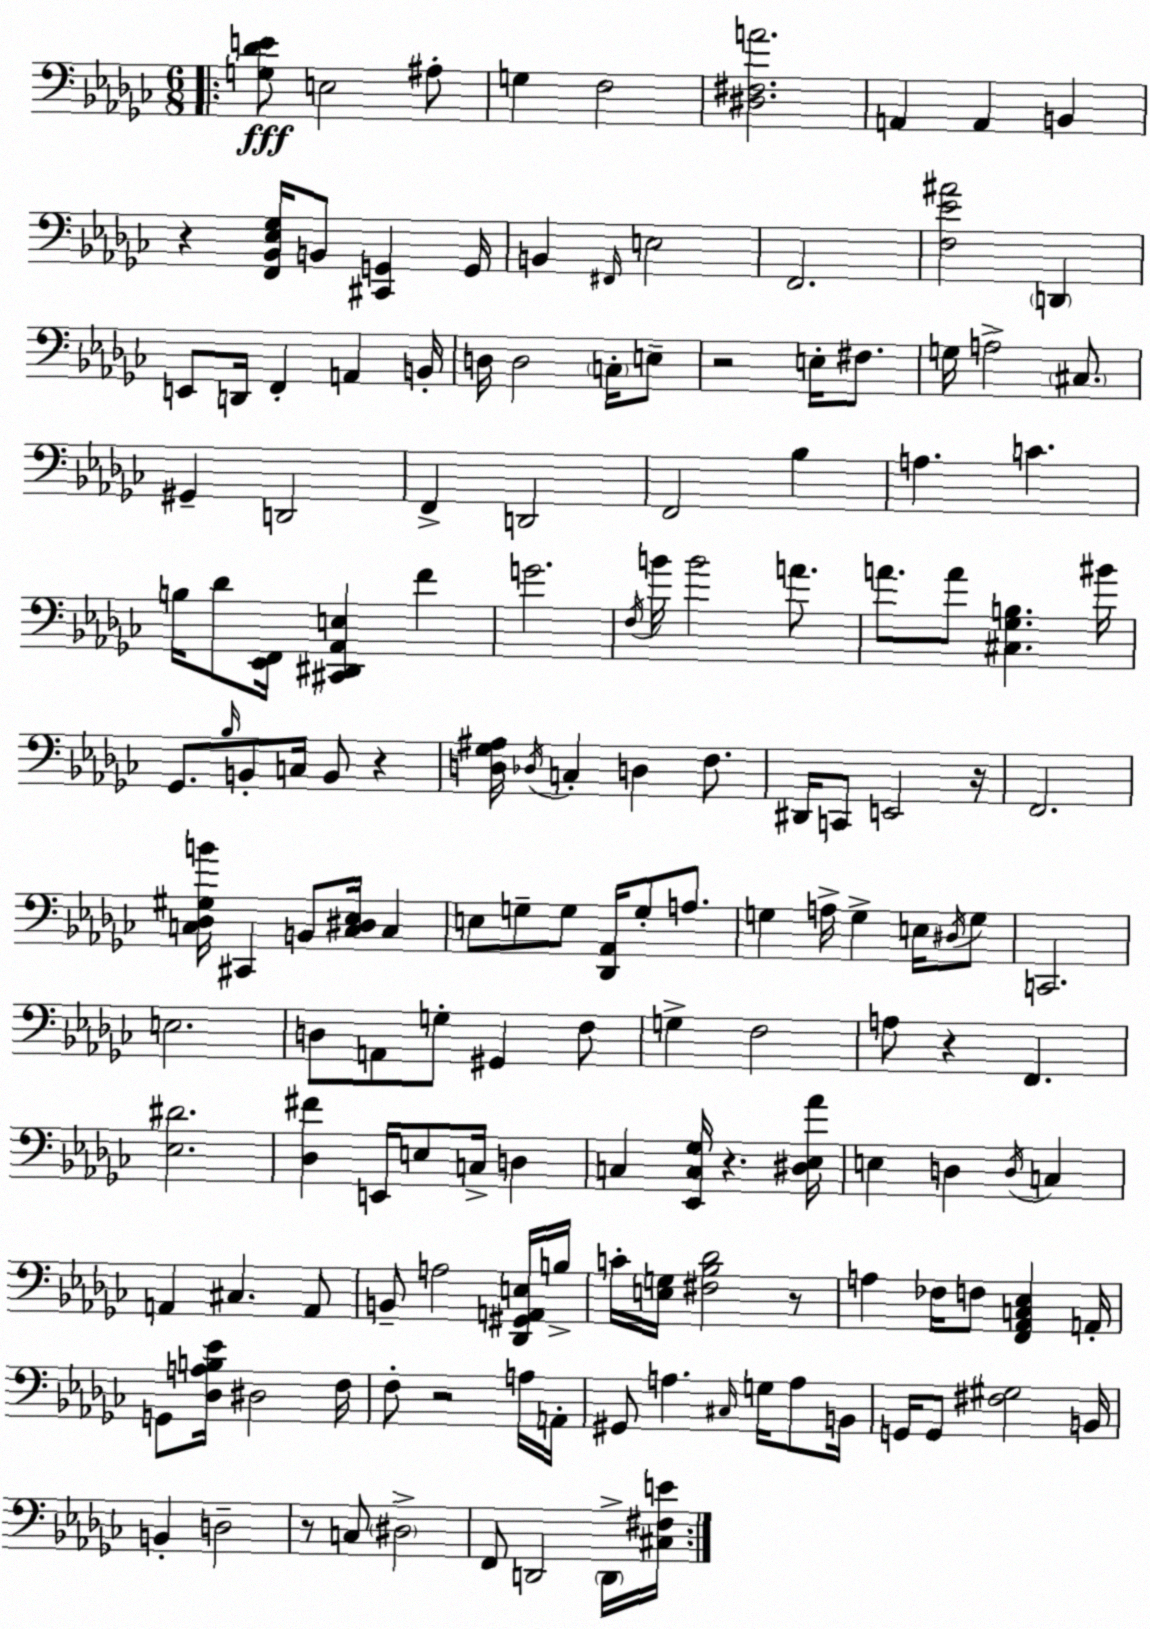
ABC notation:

X:1
T:
M:6/8
L:1/8
K:Ebm clef=bass
|: !fff![=G,D=E] =E,4 .^A, | =G,2 F,4 | [^D,^F,=A]6 | =A,,2 =A,,2 =B,,2 |
z2 [F,,B,,E,G,]/2 =B,, [^C,,=G,,]2 =G,,/2 | =B,,2 {^F,,/2} =E,4 | F,,6 | [F,E^A]4 =D,,2 |
=E,, =D,,/2 .F,,2 =A,,2 .=B,,/2 | =D,/2 =D,4 .=C,/2 !tenuto!=E, | z4 .=E,/2 ^F,3/2 | =G,/2 !accent!=A,4 ^C,3/2 |
!tenuto!^G,,2 =D,,4 | !accent!F,,2 =D,,4 | F,,4 B,2 | =A,3 =C3 |
=B,/2 D [E,,F,,]/2 [^C,,^D,,A,,=E,]2 F2 | =G6 | {/F,/2} =B/2 =B4 =A3/2 | =A3/2 =A [^C,G,=B,]3 ^B/2 |
G,,3/2 {B,/2} .=B,, =C,/2 =B,, z2 | [=D,G,^A,]/2 {/_D,/2} .=C,2 =D,2 F,3/2 | ^D,,/2 =C,, =E,,4 z/2 | F,,6 |
[=C,D,^G,=B]/2 ^C,,2 =B,, [=C,^D,E,]/2 =C,2 | =E, !tenuto!=G, =G, [D,,A,,]/2 .=G, =A,3/2 | =G,2 !accent!=A,/2 !accent!=G,2 =E,/2 {/^D,/2} =G, | =C,,6 |
=E,6 | =D, =A,, .=G, ^G,,2 F, | !accent!=G,2 F,4 | =A, z2 F,,3 |
[E,^D]6 | [D,^F]2 =E,,/2 =E, !accent!=C,/2 =D,2 | =C,2 [E,,=C,G,]/2 z3 [^D,E,A]/2 | =E,2 =D,2 {/=D,/2} =C,2 |
=A,,2 ^C,3 =A,, | !tenuto!=B,, =A,4 [D,,^G,,=A,,=E,]/2 !accent!=B,/2 | .=C/2 [=E,=G,]/2 [^F,B,D]4 z | =A,2 _F,/2 =F, [=F,,_A,,=C,E,]2 .=A,,/2 |
=G,, [D,=A,=B,E]/2 ^D,4 F,/2 | .F, z4 =A,/2 .=A,,/2 | ^G,, =A,3 {^C,/2} =G,/2 =A, =B,,/2 | =G,,/2 =G,, [^F,^G,]4 =B,,/2 |
.=B,,2 !tenuto!=D,4 | z =C, !accent!^D,4 | F,, =D,,4 !accent!=D,,/2 [^C,^F,=E]/2 :|